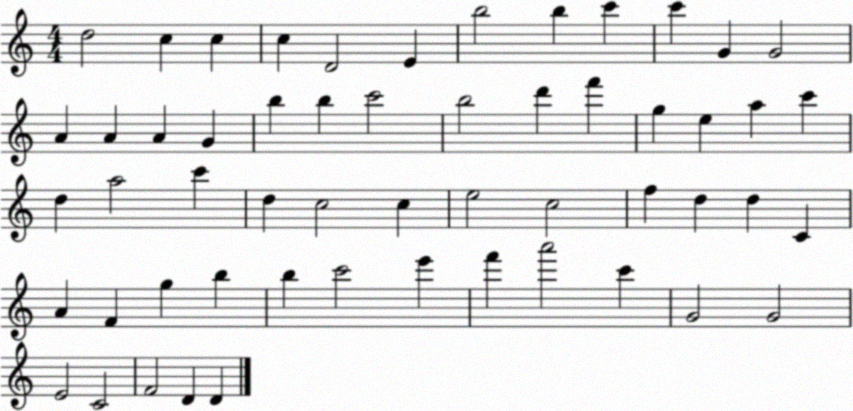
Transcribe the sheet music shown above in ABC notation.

X:1
T:
M:4/4
L:1/8
K:C
d4 c2 c2 | c2 D4 E2 | b4 b2 c'2 | c'2 G2 G4 |
A2 A2 A2 G2 | b2 b2 c'4 | b4 d'2 f'2 | g2 e2 a2 c'2 |
d2 a4 c'2 | d2 c4 c2 | e4 c4 | f2 d2 d2 C2 |
A2 F2 g2 b2 | b2 c'4 e'2 | f'2 a'4 c'2 | G4 G4 |
E4 C4 | F4 D2 D2 |]